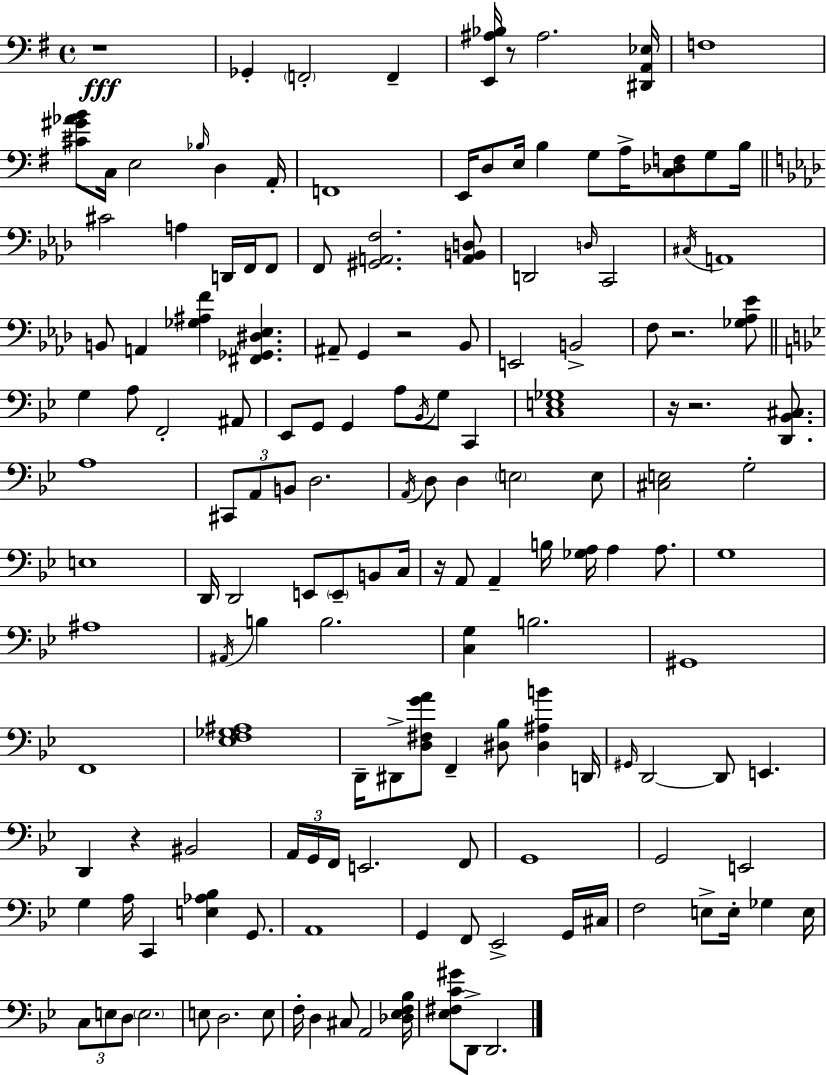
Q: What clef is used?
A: bass